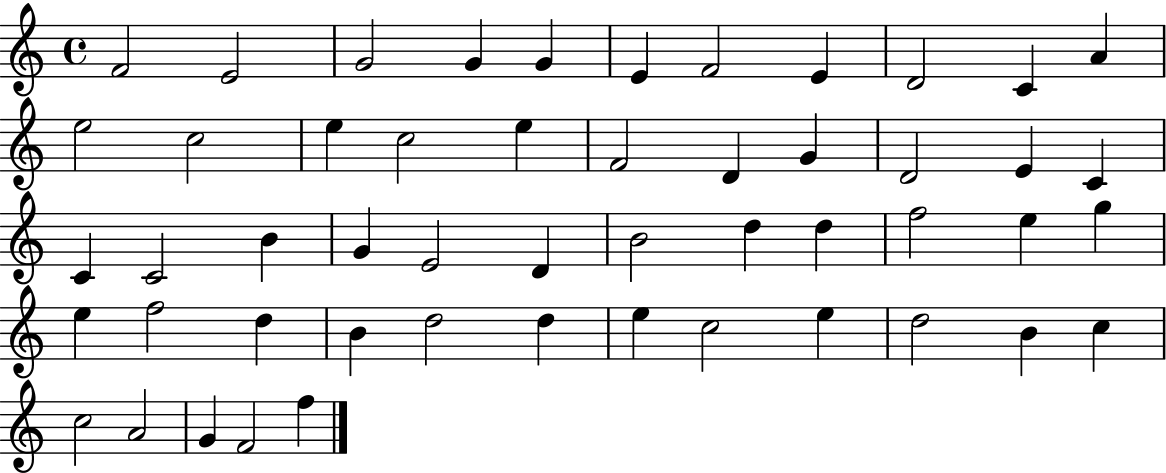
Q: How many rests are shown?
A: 0